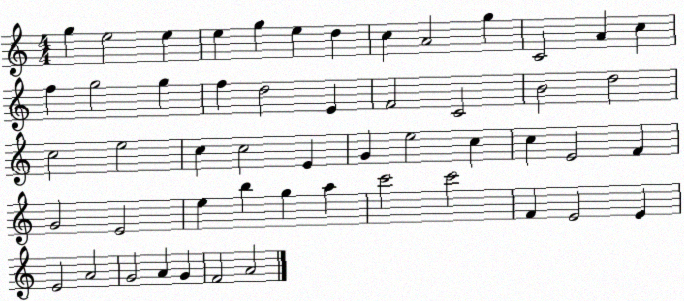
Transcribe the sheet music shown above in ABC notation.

X:1
T:
M:4/4
L:1/8
K:C
g2 e4 e2 | e2 g2 e2 d2 | c2 A4 g2 | C4 A2 c2 |
f2 g4 g2 | f2 d4 E2 | F4 C4 | B4 d4 |
c4 e4 | c2 c4 E2 | G2 e4 c2 | c2 E4 F2 |
G4 E4 | e2 b2 g2 a2 | c'4 c'4 | F2 E4 E2 |
E4 A4 | G4 A2 G2 | F4 A4 |]